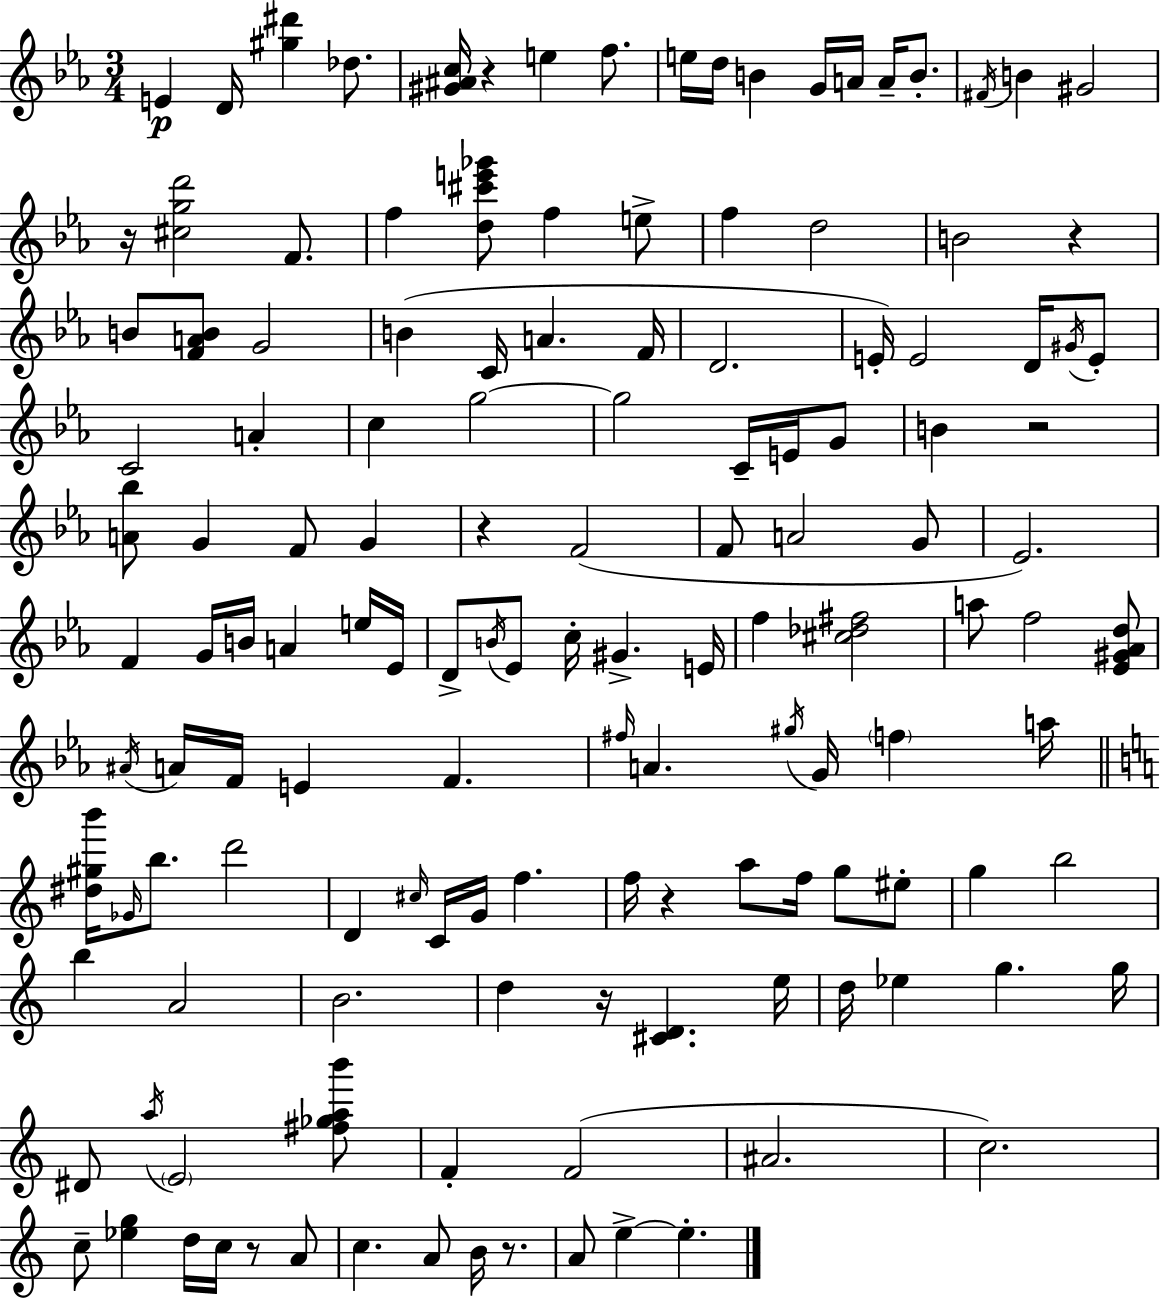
{
  \clef treble
  \numericTimeSignature
  \time 3/4
  \key c \minor
  e'4\p d'16 <gis'' dis'''>4 des''8. | <gis' ais' c''>16 r4 e''4 f''8. | e''16 d''16 b'4 g'16 a'16 a'16-- b'8.-. | \acciaccatura { fis'16 } b'4 gis'2 | \break r16 <cis'' g'' d'''>2 f'8. | f''4 <d'' cis''' e''' ges'''>8 f''4 e''8-> | f''4 d''2 | b'2 r4 | \break b'8 <f' a' b'>8 g'2 | b'4( c'16 a'4. f'16 | d'2. | e'16-.) e'2 d'16 \acciaccatura { gis'16 } e'8-. | \break c'2 a'4-. | c''4 g''2~ | g''2 c'16-- e'16 g'8 | b'4 r2 | \break <a' bes''>8 g'4 f'8 g'4 | r4 f'2( | f'8 a'2 g'8 | ees'2.) | \break f'4 g'16 b'16 a'4 e''16 ees'16 | d'8-> \acciaccatura { b'16 } ees'8 c''16-. gis'4.-> e'16 | f''4 <cis'' des'' fis''>2 | a''8 f''2 <ees' gis' aes' d''>8 | \break \acciaccatura { ais'16 } a'16 f'16 e'4 f'4. | \grace { fis''16 } a'4. \acciaccatura { gis''16 } g'16 \parenthesize f''4 a''16 | \bar "||" \break \key a \minor <dis'' gis'' b'''>16 \grace { ges'16 } b''8. d'''2 | d'4 \grace { cis''16 } c'16 g'16 f''4. | f''16 r4 a''8 f''16 g''8 eis''8-. | g''4 b''2 | \break b''4 a'2 | b'2. | d''4 r16 <cis' d'>4. e''16 | d''16 ees''4 g''4. g''16 | \break dis'8 \acciaccatura { a''16 } \parenthesize e'2 <fis'' ges'' a'' b'''>8 | f'4-. f'2( | ais'2. | c''2.) | \break c''8-- <ees'' g''>4 d''16 c''16 r8 a'8 | c''4. a'8 b'16 r8. | a'8 e''4->~ e''4.-. | \bar "|."
}